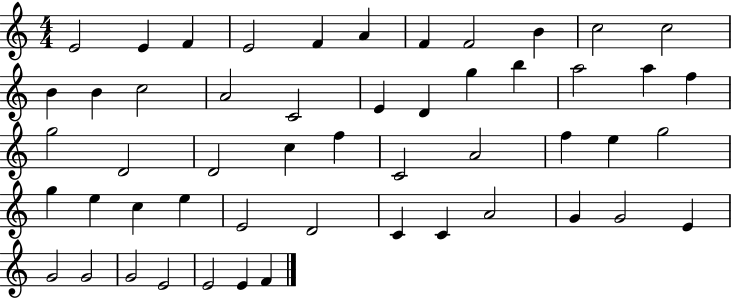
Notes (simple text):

E4/h E4/q F4/q E4/h F4/q A4/q F4/q F4/h B4/q C5/h C5/h B4/q B4/q C5/h A4/h C4/h E4/q D4/q G5/q B5/q A5/h A5/q F5/q G5/h D4/h D4/h C5/q F5/q C4/h A4/h F5/q E5/q G5/h G5/q E5/q C5/q E5/q E4/h D4/h C4/q C4/q A4/h G4/q G4/h E4/q G4/h G4/h G4/h E4/h E4/h E4/q F4/q